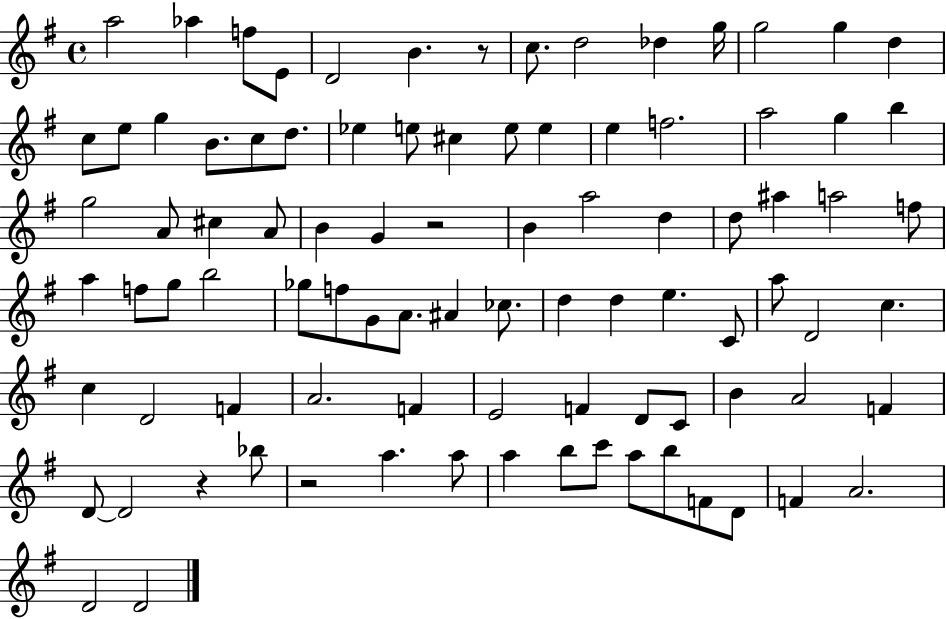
A5/h Ab5/q F5/e E4/e D4/h B4/q. R/e C5/e. D5/h Db5/q G5/s G5/h G5/q D5/q C5/e E5/e G5/q B4/e. C5/e D5/e. Eb5/q E5/e C#5/q E5/e E5/q E5/q F5/h. A5/h G5/q B5/q G5/h A4/e C#5/q A4/e B4/q G4/q R/h B4/q A5/h D5/q D5/e A#5/q A5/h F5/e A5/q F5/e G5/e B5/h Gb5/e F5/e G4/e A4/e. A#4/q Cb5/e. D5/q D5/q E5/q. C4/e A5/e D4/h C5/q. C5/q D4/h F4/q A4/h. F4/q E4/h F4/q D4/e C4/e B4/q A4/h F4/q D4/e D4/h R/q Bb5/e R/h A5/q. A5/e A5/q B5/e C6/e A5/e B5/e F4/e D4/e F4/q A4/h. D4/h D4/h